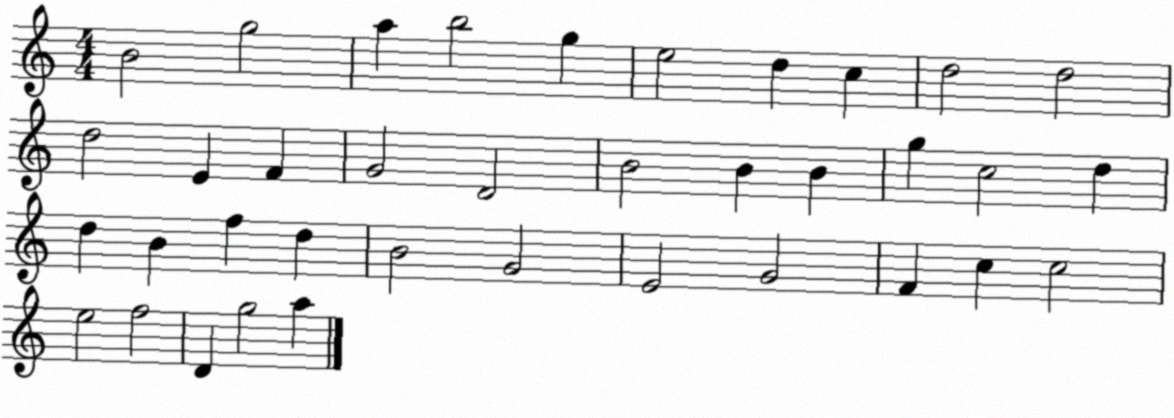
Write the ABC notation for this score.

X:1
T:
M:4/4
L:1/8
K:C
B4 g4 | a2 b4 g2 | e4 d2 c2 | d4 d4 |
d4 E2 F2 | G4 D4 | B4 B2 B2 | g2 c4 d2 |
d2 B2 f2 d2 | B4 G4 | E4 G4 | F2 c2 c4 |
e4 f4 | D2 g4 a2 |]